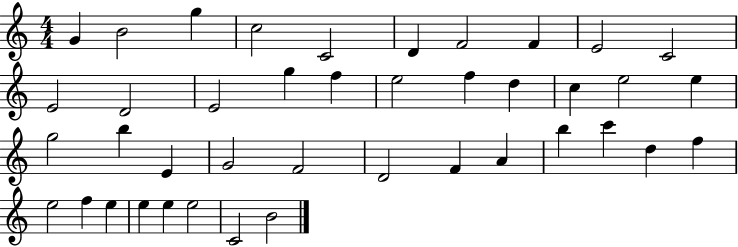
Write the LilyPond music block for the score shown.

{
  \clef treble
  \numericTimeSignature
  \time 4/4
  \key c \major
  g'4 b'2 g''4 | c''2 c'2 | d'4 f'2 f'4 | e'2 c'2 | \break e'2 d'2 | e'2 g''4 f''4 | e''2 f''4 d''4 | c''4 e''2 e''4 | \break g''2 b''4 e'4 | g'2 f'2 | d'2 f'4 a'4 | b''4 c'''4 d''4 f''4 | \break e''2 f''4 e''4 | e''4 e''4 e''2 | c'2 b'2 | \bar "|."
}